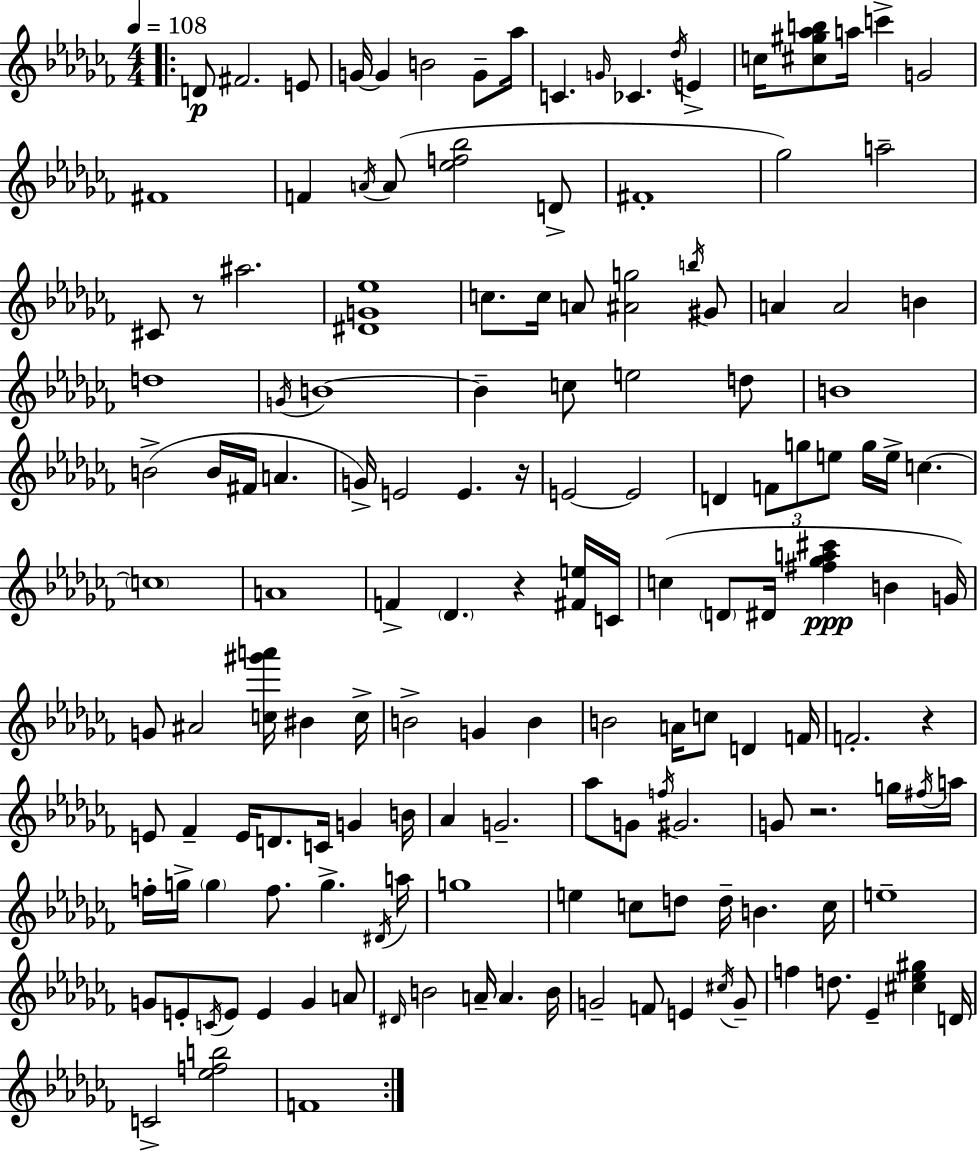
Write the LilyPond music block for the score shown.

{
  \clef treble
  \numericTimeSignature
  \time 4/4
  \key aes \minor
  \tempo 4 = 108
  \repeat volta 2 { \bar ".|:" d'8\p fis'2. e'8 | g'16~ g'4 b'2 g'8-- aes''16 | c'4. \grace { g'16 } ces'4. \acciaccatura { des''16 } e'4-> | c''16 <cis'' gis'' aes'' b''>8 a''16 c'''4-> g'2 | \break fis'1 | f'4 \acciaccatura { a'16 }( a'8 <ees'' f'' bes''>2 d'8-> | fis'1-. | ges''2) a''2-- | \break cis'8 r8 ais''2. | <dis' g' ees''>1 | c''8. c''16 a'8 <ais' g''>2 \acciaccatura { b''16 } gis'8 | a'4 a'2 b'4 | \break d''1 | \acciaccatura { g'16 } b'1~ | b'4-- c''8 e''2 d''8 | b'1 | \break b'2->( b'16 fis'16 a'4. | g'16->) e'2 e'4. r16 | e'2~ e'2 | d'4 \tuplet 3/2 { f'8 g''8 e''8 } g''16 e''16-> c''4.~ | \break \parenthesize c''1 | a'1 | f'4-> \parenthesize des'4. r4 <fis' e''>16 c'16 | c''4( \parenthesize d'8 dis'16 <fis'' ges'' a'' cis'''>4\ppp b'4 g'16) | \break g'8 ais'2 <c'' gis''' a'''>16 bis'4 c''16-> | b'2-> g'4 b'4 | b'2 a'16 c''8 d'4 f'16 | f'2.-. r4 | \break e'8 fes'4-- e'16 d'8. c'16 g'4 b'16 | aes'4 g'2.-- | aes''8 g'8 \acciaccatura { f''16 } gis'2. | g'8 r2. g''16 \acciaccatura { fis''16 } a''16 | \break f''16-. g''16-> \parenthesize g''4 f''8. g''4.-> \acciaccatura { dis'16 } a''16 | g''1 | e''4 c''8 d''8 d''16-- b'4. c''16 | e''1-- | \break g'8 e'8-. \acciaccatura { c'16 } e'8 e'4 g'4 a'8 | \grace { dis'16 } b'2 a'16-- a'4. b'16 | g'2-- f'8 e'4 \acciaccatura { cis''16 } g'8-- | f''4 d''8. ees'4-- <cis'' ees'' gis''>4 d'16 | \break c'2-> <ees'' f'' b''>2 | f'1 | }
}